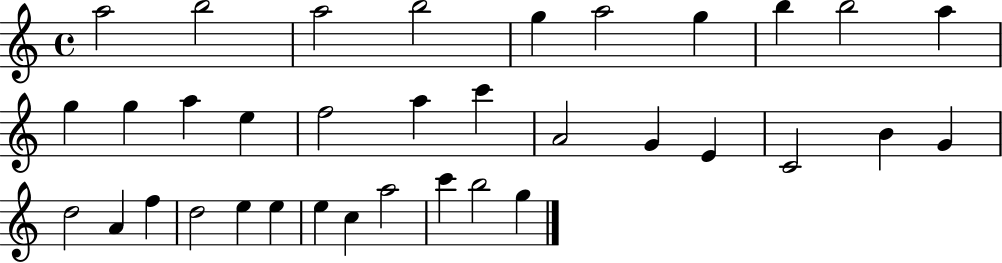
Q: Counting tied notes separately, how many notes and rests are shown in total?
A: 35